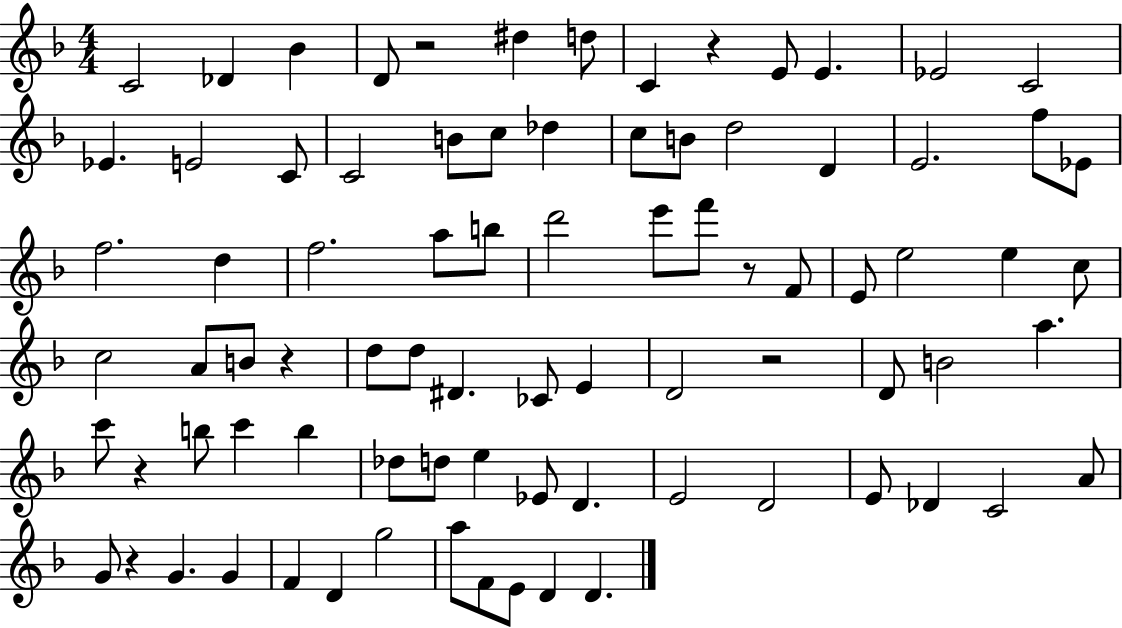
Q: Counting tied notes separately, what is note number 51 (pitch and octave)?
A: C6